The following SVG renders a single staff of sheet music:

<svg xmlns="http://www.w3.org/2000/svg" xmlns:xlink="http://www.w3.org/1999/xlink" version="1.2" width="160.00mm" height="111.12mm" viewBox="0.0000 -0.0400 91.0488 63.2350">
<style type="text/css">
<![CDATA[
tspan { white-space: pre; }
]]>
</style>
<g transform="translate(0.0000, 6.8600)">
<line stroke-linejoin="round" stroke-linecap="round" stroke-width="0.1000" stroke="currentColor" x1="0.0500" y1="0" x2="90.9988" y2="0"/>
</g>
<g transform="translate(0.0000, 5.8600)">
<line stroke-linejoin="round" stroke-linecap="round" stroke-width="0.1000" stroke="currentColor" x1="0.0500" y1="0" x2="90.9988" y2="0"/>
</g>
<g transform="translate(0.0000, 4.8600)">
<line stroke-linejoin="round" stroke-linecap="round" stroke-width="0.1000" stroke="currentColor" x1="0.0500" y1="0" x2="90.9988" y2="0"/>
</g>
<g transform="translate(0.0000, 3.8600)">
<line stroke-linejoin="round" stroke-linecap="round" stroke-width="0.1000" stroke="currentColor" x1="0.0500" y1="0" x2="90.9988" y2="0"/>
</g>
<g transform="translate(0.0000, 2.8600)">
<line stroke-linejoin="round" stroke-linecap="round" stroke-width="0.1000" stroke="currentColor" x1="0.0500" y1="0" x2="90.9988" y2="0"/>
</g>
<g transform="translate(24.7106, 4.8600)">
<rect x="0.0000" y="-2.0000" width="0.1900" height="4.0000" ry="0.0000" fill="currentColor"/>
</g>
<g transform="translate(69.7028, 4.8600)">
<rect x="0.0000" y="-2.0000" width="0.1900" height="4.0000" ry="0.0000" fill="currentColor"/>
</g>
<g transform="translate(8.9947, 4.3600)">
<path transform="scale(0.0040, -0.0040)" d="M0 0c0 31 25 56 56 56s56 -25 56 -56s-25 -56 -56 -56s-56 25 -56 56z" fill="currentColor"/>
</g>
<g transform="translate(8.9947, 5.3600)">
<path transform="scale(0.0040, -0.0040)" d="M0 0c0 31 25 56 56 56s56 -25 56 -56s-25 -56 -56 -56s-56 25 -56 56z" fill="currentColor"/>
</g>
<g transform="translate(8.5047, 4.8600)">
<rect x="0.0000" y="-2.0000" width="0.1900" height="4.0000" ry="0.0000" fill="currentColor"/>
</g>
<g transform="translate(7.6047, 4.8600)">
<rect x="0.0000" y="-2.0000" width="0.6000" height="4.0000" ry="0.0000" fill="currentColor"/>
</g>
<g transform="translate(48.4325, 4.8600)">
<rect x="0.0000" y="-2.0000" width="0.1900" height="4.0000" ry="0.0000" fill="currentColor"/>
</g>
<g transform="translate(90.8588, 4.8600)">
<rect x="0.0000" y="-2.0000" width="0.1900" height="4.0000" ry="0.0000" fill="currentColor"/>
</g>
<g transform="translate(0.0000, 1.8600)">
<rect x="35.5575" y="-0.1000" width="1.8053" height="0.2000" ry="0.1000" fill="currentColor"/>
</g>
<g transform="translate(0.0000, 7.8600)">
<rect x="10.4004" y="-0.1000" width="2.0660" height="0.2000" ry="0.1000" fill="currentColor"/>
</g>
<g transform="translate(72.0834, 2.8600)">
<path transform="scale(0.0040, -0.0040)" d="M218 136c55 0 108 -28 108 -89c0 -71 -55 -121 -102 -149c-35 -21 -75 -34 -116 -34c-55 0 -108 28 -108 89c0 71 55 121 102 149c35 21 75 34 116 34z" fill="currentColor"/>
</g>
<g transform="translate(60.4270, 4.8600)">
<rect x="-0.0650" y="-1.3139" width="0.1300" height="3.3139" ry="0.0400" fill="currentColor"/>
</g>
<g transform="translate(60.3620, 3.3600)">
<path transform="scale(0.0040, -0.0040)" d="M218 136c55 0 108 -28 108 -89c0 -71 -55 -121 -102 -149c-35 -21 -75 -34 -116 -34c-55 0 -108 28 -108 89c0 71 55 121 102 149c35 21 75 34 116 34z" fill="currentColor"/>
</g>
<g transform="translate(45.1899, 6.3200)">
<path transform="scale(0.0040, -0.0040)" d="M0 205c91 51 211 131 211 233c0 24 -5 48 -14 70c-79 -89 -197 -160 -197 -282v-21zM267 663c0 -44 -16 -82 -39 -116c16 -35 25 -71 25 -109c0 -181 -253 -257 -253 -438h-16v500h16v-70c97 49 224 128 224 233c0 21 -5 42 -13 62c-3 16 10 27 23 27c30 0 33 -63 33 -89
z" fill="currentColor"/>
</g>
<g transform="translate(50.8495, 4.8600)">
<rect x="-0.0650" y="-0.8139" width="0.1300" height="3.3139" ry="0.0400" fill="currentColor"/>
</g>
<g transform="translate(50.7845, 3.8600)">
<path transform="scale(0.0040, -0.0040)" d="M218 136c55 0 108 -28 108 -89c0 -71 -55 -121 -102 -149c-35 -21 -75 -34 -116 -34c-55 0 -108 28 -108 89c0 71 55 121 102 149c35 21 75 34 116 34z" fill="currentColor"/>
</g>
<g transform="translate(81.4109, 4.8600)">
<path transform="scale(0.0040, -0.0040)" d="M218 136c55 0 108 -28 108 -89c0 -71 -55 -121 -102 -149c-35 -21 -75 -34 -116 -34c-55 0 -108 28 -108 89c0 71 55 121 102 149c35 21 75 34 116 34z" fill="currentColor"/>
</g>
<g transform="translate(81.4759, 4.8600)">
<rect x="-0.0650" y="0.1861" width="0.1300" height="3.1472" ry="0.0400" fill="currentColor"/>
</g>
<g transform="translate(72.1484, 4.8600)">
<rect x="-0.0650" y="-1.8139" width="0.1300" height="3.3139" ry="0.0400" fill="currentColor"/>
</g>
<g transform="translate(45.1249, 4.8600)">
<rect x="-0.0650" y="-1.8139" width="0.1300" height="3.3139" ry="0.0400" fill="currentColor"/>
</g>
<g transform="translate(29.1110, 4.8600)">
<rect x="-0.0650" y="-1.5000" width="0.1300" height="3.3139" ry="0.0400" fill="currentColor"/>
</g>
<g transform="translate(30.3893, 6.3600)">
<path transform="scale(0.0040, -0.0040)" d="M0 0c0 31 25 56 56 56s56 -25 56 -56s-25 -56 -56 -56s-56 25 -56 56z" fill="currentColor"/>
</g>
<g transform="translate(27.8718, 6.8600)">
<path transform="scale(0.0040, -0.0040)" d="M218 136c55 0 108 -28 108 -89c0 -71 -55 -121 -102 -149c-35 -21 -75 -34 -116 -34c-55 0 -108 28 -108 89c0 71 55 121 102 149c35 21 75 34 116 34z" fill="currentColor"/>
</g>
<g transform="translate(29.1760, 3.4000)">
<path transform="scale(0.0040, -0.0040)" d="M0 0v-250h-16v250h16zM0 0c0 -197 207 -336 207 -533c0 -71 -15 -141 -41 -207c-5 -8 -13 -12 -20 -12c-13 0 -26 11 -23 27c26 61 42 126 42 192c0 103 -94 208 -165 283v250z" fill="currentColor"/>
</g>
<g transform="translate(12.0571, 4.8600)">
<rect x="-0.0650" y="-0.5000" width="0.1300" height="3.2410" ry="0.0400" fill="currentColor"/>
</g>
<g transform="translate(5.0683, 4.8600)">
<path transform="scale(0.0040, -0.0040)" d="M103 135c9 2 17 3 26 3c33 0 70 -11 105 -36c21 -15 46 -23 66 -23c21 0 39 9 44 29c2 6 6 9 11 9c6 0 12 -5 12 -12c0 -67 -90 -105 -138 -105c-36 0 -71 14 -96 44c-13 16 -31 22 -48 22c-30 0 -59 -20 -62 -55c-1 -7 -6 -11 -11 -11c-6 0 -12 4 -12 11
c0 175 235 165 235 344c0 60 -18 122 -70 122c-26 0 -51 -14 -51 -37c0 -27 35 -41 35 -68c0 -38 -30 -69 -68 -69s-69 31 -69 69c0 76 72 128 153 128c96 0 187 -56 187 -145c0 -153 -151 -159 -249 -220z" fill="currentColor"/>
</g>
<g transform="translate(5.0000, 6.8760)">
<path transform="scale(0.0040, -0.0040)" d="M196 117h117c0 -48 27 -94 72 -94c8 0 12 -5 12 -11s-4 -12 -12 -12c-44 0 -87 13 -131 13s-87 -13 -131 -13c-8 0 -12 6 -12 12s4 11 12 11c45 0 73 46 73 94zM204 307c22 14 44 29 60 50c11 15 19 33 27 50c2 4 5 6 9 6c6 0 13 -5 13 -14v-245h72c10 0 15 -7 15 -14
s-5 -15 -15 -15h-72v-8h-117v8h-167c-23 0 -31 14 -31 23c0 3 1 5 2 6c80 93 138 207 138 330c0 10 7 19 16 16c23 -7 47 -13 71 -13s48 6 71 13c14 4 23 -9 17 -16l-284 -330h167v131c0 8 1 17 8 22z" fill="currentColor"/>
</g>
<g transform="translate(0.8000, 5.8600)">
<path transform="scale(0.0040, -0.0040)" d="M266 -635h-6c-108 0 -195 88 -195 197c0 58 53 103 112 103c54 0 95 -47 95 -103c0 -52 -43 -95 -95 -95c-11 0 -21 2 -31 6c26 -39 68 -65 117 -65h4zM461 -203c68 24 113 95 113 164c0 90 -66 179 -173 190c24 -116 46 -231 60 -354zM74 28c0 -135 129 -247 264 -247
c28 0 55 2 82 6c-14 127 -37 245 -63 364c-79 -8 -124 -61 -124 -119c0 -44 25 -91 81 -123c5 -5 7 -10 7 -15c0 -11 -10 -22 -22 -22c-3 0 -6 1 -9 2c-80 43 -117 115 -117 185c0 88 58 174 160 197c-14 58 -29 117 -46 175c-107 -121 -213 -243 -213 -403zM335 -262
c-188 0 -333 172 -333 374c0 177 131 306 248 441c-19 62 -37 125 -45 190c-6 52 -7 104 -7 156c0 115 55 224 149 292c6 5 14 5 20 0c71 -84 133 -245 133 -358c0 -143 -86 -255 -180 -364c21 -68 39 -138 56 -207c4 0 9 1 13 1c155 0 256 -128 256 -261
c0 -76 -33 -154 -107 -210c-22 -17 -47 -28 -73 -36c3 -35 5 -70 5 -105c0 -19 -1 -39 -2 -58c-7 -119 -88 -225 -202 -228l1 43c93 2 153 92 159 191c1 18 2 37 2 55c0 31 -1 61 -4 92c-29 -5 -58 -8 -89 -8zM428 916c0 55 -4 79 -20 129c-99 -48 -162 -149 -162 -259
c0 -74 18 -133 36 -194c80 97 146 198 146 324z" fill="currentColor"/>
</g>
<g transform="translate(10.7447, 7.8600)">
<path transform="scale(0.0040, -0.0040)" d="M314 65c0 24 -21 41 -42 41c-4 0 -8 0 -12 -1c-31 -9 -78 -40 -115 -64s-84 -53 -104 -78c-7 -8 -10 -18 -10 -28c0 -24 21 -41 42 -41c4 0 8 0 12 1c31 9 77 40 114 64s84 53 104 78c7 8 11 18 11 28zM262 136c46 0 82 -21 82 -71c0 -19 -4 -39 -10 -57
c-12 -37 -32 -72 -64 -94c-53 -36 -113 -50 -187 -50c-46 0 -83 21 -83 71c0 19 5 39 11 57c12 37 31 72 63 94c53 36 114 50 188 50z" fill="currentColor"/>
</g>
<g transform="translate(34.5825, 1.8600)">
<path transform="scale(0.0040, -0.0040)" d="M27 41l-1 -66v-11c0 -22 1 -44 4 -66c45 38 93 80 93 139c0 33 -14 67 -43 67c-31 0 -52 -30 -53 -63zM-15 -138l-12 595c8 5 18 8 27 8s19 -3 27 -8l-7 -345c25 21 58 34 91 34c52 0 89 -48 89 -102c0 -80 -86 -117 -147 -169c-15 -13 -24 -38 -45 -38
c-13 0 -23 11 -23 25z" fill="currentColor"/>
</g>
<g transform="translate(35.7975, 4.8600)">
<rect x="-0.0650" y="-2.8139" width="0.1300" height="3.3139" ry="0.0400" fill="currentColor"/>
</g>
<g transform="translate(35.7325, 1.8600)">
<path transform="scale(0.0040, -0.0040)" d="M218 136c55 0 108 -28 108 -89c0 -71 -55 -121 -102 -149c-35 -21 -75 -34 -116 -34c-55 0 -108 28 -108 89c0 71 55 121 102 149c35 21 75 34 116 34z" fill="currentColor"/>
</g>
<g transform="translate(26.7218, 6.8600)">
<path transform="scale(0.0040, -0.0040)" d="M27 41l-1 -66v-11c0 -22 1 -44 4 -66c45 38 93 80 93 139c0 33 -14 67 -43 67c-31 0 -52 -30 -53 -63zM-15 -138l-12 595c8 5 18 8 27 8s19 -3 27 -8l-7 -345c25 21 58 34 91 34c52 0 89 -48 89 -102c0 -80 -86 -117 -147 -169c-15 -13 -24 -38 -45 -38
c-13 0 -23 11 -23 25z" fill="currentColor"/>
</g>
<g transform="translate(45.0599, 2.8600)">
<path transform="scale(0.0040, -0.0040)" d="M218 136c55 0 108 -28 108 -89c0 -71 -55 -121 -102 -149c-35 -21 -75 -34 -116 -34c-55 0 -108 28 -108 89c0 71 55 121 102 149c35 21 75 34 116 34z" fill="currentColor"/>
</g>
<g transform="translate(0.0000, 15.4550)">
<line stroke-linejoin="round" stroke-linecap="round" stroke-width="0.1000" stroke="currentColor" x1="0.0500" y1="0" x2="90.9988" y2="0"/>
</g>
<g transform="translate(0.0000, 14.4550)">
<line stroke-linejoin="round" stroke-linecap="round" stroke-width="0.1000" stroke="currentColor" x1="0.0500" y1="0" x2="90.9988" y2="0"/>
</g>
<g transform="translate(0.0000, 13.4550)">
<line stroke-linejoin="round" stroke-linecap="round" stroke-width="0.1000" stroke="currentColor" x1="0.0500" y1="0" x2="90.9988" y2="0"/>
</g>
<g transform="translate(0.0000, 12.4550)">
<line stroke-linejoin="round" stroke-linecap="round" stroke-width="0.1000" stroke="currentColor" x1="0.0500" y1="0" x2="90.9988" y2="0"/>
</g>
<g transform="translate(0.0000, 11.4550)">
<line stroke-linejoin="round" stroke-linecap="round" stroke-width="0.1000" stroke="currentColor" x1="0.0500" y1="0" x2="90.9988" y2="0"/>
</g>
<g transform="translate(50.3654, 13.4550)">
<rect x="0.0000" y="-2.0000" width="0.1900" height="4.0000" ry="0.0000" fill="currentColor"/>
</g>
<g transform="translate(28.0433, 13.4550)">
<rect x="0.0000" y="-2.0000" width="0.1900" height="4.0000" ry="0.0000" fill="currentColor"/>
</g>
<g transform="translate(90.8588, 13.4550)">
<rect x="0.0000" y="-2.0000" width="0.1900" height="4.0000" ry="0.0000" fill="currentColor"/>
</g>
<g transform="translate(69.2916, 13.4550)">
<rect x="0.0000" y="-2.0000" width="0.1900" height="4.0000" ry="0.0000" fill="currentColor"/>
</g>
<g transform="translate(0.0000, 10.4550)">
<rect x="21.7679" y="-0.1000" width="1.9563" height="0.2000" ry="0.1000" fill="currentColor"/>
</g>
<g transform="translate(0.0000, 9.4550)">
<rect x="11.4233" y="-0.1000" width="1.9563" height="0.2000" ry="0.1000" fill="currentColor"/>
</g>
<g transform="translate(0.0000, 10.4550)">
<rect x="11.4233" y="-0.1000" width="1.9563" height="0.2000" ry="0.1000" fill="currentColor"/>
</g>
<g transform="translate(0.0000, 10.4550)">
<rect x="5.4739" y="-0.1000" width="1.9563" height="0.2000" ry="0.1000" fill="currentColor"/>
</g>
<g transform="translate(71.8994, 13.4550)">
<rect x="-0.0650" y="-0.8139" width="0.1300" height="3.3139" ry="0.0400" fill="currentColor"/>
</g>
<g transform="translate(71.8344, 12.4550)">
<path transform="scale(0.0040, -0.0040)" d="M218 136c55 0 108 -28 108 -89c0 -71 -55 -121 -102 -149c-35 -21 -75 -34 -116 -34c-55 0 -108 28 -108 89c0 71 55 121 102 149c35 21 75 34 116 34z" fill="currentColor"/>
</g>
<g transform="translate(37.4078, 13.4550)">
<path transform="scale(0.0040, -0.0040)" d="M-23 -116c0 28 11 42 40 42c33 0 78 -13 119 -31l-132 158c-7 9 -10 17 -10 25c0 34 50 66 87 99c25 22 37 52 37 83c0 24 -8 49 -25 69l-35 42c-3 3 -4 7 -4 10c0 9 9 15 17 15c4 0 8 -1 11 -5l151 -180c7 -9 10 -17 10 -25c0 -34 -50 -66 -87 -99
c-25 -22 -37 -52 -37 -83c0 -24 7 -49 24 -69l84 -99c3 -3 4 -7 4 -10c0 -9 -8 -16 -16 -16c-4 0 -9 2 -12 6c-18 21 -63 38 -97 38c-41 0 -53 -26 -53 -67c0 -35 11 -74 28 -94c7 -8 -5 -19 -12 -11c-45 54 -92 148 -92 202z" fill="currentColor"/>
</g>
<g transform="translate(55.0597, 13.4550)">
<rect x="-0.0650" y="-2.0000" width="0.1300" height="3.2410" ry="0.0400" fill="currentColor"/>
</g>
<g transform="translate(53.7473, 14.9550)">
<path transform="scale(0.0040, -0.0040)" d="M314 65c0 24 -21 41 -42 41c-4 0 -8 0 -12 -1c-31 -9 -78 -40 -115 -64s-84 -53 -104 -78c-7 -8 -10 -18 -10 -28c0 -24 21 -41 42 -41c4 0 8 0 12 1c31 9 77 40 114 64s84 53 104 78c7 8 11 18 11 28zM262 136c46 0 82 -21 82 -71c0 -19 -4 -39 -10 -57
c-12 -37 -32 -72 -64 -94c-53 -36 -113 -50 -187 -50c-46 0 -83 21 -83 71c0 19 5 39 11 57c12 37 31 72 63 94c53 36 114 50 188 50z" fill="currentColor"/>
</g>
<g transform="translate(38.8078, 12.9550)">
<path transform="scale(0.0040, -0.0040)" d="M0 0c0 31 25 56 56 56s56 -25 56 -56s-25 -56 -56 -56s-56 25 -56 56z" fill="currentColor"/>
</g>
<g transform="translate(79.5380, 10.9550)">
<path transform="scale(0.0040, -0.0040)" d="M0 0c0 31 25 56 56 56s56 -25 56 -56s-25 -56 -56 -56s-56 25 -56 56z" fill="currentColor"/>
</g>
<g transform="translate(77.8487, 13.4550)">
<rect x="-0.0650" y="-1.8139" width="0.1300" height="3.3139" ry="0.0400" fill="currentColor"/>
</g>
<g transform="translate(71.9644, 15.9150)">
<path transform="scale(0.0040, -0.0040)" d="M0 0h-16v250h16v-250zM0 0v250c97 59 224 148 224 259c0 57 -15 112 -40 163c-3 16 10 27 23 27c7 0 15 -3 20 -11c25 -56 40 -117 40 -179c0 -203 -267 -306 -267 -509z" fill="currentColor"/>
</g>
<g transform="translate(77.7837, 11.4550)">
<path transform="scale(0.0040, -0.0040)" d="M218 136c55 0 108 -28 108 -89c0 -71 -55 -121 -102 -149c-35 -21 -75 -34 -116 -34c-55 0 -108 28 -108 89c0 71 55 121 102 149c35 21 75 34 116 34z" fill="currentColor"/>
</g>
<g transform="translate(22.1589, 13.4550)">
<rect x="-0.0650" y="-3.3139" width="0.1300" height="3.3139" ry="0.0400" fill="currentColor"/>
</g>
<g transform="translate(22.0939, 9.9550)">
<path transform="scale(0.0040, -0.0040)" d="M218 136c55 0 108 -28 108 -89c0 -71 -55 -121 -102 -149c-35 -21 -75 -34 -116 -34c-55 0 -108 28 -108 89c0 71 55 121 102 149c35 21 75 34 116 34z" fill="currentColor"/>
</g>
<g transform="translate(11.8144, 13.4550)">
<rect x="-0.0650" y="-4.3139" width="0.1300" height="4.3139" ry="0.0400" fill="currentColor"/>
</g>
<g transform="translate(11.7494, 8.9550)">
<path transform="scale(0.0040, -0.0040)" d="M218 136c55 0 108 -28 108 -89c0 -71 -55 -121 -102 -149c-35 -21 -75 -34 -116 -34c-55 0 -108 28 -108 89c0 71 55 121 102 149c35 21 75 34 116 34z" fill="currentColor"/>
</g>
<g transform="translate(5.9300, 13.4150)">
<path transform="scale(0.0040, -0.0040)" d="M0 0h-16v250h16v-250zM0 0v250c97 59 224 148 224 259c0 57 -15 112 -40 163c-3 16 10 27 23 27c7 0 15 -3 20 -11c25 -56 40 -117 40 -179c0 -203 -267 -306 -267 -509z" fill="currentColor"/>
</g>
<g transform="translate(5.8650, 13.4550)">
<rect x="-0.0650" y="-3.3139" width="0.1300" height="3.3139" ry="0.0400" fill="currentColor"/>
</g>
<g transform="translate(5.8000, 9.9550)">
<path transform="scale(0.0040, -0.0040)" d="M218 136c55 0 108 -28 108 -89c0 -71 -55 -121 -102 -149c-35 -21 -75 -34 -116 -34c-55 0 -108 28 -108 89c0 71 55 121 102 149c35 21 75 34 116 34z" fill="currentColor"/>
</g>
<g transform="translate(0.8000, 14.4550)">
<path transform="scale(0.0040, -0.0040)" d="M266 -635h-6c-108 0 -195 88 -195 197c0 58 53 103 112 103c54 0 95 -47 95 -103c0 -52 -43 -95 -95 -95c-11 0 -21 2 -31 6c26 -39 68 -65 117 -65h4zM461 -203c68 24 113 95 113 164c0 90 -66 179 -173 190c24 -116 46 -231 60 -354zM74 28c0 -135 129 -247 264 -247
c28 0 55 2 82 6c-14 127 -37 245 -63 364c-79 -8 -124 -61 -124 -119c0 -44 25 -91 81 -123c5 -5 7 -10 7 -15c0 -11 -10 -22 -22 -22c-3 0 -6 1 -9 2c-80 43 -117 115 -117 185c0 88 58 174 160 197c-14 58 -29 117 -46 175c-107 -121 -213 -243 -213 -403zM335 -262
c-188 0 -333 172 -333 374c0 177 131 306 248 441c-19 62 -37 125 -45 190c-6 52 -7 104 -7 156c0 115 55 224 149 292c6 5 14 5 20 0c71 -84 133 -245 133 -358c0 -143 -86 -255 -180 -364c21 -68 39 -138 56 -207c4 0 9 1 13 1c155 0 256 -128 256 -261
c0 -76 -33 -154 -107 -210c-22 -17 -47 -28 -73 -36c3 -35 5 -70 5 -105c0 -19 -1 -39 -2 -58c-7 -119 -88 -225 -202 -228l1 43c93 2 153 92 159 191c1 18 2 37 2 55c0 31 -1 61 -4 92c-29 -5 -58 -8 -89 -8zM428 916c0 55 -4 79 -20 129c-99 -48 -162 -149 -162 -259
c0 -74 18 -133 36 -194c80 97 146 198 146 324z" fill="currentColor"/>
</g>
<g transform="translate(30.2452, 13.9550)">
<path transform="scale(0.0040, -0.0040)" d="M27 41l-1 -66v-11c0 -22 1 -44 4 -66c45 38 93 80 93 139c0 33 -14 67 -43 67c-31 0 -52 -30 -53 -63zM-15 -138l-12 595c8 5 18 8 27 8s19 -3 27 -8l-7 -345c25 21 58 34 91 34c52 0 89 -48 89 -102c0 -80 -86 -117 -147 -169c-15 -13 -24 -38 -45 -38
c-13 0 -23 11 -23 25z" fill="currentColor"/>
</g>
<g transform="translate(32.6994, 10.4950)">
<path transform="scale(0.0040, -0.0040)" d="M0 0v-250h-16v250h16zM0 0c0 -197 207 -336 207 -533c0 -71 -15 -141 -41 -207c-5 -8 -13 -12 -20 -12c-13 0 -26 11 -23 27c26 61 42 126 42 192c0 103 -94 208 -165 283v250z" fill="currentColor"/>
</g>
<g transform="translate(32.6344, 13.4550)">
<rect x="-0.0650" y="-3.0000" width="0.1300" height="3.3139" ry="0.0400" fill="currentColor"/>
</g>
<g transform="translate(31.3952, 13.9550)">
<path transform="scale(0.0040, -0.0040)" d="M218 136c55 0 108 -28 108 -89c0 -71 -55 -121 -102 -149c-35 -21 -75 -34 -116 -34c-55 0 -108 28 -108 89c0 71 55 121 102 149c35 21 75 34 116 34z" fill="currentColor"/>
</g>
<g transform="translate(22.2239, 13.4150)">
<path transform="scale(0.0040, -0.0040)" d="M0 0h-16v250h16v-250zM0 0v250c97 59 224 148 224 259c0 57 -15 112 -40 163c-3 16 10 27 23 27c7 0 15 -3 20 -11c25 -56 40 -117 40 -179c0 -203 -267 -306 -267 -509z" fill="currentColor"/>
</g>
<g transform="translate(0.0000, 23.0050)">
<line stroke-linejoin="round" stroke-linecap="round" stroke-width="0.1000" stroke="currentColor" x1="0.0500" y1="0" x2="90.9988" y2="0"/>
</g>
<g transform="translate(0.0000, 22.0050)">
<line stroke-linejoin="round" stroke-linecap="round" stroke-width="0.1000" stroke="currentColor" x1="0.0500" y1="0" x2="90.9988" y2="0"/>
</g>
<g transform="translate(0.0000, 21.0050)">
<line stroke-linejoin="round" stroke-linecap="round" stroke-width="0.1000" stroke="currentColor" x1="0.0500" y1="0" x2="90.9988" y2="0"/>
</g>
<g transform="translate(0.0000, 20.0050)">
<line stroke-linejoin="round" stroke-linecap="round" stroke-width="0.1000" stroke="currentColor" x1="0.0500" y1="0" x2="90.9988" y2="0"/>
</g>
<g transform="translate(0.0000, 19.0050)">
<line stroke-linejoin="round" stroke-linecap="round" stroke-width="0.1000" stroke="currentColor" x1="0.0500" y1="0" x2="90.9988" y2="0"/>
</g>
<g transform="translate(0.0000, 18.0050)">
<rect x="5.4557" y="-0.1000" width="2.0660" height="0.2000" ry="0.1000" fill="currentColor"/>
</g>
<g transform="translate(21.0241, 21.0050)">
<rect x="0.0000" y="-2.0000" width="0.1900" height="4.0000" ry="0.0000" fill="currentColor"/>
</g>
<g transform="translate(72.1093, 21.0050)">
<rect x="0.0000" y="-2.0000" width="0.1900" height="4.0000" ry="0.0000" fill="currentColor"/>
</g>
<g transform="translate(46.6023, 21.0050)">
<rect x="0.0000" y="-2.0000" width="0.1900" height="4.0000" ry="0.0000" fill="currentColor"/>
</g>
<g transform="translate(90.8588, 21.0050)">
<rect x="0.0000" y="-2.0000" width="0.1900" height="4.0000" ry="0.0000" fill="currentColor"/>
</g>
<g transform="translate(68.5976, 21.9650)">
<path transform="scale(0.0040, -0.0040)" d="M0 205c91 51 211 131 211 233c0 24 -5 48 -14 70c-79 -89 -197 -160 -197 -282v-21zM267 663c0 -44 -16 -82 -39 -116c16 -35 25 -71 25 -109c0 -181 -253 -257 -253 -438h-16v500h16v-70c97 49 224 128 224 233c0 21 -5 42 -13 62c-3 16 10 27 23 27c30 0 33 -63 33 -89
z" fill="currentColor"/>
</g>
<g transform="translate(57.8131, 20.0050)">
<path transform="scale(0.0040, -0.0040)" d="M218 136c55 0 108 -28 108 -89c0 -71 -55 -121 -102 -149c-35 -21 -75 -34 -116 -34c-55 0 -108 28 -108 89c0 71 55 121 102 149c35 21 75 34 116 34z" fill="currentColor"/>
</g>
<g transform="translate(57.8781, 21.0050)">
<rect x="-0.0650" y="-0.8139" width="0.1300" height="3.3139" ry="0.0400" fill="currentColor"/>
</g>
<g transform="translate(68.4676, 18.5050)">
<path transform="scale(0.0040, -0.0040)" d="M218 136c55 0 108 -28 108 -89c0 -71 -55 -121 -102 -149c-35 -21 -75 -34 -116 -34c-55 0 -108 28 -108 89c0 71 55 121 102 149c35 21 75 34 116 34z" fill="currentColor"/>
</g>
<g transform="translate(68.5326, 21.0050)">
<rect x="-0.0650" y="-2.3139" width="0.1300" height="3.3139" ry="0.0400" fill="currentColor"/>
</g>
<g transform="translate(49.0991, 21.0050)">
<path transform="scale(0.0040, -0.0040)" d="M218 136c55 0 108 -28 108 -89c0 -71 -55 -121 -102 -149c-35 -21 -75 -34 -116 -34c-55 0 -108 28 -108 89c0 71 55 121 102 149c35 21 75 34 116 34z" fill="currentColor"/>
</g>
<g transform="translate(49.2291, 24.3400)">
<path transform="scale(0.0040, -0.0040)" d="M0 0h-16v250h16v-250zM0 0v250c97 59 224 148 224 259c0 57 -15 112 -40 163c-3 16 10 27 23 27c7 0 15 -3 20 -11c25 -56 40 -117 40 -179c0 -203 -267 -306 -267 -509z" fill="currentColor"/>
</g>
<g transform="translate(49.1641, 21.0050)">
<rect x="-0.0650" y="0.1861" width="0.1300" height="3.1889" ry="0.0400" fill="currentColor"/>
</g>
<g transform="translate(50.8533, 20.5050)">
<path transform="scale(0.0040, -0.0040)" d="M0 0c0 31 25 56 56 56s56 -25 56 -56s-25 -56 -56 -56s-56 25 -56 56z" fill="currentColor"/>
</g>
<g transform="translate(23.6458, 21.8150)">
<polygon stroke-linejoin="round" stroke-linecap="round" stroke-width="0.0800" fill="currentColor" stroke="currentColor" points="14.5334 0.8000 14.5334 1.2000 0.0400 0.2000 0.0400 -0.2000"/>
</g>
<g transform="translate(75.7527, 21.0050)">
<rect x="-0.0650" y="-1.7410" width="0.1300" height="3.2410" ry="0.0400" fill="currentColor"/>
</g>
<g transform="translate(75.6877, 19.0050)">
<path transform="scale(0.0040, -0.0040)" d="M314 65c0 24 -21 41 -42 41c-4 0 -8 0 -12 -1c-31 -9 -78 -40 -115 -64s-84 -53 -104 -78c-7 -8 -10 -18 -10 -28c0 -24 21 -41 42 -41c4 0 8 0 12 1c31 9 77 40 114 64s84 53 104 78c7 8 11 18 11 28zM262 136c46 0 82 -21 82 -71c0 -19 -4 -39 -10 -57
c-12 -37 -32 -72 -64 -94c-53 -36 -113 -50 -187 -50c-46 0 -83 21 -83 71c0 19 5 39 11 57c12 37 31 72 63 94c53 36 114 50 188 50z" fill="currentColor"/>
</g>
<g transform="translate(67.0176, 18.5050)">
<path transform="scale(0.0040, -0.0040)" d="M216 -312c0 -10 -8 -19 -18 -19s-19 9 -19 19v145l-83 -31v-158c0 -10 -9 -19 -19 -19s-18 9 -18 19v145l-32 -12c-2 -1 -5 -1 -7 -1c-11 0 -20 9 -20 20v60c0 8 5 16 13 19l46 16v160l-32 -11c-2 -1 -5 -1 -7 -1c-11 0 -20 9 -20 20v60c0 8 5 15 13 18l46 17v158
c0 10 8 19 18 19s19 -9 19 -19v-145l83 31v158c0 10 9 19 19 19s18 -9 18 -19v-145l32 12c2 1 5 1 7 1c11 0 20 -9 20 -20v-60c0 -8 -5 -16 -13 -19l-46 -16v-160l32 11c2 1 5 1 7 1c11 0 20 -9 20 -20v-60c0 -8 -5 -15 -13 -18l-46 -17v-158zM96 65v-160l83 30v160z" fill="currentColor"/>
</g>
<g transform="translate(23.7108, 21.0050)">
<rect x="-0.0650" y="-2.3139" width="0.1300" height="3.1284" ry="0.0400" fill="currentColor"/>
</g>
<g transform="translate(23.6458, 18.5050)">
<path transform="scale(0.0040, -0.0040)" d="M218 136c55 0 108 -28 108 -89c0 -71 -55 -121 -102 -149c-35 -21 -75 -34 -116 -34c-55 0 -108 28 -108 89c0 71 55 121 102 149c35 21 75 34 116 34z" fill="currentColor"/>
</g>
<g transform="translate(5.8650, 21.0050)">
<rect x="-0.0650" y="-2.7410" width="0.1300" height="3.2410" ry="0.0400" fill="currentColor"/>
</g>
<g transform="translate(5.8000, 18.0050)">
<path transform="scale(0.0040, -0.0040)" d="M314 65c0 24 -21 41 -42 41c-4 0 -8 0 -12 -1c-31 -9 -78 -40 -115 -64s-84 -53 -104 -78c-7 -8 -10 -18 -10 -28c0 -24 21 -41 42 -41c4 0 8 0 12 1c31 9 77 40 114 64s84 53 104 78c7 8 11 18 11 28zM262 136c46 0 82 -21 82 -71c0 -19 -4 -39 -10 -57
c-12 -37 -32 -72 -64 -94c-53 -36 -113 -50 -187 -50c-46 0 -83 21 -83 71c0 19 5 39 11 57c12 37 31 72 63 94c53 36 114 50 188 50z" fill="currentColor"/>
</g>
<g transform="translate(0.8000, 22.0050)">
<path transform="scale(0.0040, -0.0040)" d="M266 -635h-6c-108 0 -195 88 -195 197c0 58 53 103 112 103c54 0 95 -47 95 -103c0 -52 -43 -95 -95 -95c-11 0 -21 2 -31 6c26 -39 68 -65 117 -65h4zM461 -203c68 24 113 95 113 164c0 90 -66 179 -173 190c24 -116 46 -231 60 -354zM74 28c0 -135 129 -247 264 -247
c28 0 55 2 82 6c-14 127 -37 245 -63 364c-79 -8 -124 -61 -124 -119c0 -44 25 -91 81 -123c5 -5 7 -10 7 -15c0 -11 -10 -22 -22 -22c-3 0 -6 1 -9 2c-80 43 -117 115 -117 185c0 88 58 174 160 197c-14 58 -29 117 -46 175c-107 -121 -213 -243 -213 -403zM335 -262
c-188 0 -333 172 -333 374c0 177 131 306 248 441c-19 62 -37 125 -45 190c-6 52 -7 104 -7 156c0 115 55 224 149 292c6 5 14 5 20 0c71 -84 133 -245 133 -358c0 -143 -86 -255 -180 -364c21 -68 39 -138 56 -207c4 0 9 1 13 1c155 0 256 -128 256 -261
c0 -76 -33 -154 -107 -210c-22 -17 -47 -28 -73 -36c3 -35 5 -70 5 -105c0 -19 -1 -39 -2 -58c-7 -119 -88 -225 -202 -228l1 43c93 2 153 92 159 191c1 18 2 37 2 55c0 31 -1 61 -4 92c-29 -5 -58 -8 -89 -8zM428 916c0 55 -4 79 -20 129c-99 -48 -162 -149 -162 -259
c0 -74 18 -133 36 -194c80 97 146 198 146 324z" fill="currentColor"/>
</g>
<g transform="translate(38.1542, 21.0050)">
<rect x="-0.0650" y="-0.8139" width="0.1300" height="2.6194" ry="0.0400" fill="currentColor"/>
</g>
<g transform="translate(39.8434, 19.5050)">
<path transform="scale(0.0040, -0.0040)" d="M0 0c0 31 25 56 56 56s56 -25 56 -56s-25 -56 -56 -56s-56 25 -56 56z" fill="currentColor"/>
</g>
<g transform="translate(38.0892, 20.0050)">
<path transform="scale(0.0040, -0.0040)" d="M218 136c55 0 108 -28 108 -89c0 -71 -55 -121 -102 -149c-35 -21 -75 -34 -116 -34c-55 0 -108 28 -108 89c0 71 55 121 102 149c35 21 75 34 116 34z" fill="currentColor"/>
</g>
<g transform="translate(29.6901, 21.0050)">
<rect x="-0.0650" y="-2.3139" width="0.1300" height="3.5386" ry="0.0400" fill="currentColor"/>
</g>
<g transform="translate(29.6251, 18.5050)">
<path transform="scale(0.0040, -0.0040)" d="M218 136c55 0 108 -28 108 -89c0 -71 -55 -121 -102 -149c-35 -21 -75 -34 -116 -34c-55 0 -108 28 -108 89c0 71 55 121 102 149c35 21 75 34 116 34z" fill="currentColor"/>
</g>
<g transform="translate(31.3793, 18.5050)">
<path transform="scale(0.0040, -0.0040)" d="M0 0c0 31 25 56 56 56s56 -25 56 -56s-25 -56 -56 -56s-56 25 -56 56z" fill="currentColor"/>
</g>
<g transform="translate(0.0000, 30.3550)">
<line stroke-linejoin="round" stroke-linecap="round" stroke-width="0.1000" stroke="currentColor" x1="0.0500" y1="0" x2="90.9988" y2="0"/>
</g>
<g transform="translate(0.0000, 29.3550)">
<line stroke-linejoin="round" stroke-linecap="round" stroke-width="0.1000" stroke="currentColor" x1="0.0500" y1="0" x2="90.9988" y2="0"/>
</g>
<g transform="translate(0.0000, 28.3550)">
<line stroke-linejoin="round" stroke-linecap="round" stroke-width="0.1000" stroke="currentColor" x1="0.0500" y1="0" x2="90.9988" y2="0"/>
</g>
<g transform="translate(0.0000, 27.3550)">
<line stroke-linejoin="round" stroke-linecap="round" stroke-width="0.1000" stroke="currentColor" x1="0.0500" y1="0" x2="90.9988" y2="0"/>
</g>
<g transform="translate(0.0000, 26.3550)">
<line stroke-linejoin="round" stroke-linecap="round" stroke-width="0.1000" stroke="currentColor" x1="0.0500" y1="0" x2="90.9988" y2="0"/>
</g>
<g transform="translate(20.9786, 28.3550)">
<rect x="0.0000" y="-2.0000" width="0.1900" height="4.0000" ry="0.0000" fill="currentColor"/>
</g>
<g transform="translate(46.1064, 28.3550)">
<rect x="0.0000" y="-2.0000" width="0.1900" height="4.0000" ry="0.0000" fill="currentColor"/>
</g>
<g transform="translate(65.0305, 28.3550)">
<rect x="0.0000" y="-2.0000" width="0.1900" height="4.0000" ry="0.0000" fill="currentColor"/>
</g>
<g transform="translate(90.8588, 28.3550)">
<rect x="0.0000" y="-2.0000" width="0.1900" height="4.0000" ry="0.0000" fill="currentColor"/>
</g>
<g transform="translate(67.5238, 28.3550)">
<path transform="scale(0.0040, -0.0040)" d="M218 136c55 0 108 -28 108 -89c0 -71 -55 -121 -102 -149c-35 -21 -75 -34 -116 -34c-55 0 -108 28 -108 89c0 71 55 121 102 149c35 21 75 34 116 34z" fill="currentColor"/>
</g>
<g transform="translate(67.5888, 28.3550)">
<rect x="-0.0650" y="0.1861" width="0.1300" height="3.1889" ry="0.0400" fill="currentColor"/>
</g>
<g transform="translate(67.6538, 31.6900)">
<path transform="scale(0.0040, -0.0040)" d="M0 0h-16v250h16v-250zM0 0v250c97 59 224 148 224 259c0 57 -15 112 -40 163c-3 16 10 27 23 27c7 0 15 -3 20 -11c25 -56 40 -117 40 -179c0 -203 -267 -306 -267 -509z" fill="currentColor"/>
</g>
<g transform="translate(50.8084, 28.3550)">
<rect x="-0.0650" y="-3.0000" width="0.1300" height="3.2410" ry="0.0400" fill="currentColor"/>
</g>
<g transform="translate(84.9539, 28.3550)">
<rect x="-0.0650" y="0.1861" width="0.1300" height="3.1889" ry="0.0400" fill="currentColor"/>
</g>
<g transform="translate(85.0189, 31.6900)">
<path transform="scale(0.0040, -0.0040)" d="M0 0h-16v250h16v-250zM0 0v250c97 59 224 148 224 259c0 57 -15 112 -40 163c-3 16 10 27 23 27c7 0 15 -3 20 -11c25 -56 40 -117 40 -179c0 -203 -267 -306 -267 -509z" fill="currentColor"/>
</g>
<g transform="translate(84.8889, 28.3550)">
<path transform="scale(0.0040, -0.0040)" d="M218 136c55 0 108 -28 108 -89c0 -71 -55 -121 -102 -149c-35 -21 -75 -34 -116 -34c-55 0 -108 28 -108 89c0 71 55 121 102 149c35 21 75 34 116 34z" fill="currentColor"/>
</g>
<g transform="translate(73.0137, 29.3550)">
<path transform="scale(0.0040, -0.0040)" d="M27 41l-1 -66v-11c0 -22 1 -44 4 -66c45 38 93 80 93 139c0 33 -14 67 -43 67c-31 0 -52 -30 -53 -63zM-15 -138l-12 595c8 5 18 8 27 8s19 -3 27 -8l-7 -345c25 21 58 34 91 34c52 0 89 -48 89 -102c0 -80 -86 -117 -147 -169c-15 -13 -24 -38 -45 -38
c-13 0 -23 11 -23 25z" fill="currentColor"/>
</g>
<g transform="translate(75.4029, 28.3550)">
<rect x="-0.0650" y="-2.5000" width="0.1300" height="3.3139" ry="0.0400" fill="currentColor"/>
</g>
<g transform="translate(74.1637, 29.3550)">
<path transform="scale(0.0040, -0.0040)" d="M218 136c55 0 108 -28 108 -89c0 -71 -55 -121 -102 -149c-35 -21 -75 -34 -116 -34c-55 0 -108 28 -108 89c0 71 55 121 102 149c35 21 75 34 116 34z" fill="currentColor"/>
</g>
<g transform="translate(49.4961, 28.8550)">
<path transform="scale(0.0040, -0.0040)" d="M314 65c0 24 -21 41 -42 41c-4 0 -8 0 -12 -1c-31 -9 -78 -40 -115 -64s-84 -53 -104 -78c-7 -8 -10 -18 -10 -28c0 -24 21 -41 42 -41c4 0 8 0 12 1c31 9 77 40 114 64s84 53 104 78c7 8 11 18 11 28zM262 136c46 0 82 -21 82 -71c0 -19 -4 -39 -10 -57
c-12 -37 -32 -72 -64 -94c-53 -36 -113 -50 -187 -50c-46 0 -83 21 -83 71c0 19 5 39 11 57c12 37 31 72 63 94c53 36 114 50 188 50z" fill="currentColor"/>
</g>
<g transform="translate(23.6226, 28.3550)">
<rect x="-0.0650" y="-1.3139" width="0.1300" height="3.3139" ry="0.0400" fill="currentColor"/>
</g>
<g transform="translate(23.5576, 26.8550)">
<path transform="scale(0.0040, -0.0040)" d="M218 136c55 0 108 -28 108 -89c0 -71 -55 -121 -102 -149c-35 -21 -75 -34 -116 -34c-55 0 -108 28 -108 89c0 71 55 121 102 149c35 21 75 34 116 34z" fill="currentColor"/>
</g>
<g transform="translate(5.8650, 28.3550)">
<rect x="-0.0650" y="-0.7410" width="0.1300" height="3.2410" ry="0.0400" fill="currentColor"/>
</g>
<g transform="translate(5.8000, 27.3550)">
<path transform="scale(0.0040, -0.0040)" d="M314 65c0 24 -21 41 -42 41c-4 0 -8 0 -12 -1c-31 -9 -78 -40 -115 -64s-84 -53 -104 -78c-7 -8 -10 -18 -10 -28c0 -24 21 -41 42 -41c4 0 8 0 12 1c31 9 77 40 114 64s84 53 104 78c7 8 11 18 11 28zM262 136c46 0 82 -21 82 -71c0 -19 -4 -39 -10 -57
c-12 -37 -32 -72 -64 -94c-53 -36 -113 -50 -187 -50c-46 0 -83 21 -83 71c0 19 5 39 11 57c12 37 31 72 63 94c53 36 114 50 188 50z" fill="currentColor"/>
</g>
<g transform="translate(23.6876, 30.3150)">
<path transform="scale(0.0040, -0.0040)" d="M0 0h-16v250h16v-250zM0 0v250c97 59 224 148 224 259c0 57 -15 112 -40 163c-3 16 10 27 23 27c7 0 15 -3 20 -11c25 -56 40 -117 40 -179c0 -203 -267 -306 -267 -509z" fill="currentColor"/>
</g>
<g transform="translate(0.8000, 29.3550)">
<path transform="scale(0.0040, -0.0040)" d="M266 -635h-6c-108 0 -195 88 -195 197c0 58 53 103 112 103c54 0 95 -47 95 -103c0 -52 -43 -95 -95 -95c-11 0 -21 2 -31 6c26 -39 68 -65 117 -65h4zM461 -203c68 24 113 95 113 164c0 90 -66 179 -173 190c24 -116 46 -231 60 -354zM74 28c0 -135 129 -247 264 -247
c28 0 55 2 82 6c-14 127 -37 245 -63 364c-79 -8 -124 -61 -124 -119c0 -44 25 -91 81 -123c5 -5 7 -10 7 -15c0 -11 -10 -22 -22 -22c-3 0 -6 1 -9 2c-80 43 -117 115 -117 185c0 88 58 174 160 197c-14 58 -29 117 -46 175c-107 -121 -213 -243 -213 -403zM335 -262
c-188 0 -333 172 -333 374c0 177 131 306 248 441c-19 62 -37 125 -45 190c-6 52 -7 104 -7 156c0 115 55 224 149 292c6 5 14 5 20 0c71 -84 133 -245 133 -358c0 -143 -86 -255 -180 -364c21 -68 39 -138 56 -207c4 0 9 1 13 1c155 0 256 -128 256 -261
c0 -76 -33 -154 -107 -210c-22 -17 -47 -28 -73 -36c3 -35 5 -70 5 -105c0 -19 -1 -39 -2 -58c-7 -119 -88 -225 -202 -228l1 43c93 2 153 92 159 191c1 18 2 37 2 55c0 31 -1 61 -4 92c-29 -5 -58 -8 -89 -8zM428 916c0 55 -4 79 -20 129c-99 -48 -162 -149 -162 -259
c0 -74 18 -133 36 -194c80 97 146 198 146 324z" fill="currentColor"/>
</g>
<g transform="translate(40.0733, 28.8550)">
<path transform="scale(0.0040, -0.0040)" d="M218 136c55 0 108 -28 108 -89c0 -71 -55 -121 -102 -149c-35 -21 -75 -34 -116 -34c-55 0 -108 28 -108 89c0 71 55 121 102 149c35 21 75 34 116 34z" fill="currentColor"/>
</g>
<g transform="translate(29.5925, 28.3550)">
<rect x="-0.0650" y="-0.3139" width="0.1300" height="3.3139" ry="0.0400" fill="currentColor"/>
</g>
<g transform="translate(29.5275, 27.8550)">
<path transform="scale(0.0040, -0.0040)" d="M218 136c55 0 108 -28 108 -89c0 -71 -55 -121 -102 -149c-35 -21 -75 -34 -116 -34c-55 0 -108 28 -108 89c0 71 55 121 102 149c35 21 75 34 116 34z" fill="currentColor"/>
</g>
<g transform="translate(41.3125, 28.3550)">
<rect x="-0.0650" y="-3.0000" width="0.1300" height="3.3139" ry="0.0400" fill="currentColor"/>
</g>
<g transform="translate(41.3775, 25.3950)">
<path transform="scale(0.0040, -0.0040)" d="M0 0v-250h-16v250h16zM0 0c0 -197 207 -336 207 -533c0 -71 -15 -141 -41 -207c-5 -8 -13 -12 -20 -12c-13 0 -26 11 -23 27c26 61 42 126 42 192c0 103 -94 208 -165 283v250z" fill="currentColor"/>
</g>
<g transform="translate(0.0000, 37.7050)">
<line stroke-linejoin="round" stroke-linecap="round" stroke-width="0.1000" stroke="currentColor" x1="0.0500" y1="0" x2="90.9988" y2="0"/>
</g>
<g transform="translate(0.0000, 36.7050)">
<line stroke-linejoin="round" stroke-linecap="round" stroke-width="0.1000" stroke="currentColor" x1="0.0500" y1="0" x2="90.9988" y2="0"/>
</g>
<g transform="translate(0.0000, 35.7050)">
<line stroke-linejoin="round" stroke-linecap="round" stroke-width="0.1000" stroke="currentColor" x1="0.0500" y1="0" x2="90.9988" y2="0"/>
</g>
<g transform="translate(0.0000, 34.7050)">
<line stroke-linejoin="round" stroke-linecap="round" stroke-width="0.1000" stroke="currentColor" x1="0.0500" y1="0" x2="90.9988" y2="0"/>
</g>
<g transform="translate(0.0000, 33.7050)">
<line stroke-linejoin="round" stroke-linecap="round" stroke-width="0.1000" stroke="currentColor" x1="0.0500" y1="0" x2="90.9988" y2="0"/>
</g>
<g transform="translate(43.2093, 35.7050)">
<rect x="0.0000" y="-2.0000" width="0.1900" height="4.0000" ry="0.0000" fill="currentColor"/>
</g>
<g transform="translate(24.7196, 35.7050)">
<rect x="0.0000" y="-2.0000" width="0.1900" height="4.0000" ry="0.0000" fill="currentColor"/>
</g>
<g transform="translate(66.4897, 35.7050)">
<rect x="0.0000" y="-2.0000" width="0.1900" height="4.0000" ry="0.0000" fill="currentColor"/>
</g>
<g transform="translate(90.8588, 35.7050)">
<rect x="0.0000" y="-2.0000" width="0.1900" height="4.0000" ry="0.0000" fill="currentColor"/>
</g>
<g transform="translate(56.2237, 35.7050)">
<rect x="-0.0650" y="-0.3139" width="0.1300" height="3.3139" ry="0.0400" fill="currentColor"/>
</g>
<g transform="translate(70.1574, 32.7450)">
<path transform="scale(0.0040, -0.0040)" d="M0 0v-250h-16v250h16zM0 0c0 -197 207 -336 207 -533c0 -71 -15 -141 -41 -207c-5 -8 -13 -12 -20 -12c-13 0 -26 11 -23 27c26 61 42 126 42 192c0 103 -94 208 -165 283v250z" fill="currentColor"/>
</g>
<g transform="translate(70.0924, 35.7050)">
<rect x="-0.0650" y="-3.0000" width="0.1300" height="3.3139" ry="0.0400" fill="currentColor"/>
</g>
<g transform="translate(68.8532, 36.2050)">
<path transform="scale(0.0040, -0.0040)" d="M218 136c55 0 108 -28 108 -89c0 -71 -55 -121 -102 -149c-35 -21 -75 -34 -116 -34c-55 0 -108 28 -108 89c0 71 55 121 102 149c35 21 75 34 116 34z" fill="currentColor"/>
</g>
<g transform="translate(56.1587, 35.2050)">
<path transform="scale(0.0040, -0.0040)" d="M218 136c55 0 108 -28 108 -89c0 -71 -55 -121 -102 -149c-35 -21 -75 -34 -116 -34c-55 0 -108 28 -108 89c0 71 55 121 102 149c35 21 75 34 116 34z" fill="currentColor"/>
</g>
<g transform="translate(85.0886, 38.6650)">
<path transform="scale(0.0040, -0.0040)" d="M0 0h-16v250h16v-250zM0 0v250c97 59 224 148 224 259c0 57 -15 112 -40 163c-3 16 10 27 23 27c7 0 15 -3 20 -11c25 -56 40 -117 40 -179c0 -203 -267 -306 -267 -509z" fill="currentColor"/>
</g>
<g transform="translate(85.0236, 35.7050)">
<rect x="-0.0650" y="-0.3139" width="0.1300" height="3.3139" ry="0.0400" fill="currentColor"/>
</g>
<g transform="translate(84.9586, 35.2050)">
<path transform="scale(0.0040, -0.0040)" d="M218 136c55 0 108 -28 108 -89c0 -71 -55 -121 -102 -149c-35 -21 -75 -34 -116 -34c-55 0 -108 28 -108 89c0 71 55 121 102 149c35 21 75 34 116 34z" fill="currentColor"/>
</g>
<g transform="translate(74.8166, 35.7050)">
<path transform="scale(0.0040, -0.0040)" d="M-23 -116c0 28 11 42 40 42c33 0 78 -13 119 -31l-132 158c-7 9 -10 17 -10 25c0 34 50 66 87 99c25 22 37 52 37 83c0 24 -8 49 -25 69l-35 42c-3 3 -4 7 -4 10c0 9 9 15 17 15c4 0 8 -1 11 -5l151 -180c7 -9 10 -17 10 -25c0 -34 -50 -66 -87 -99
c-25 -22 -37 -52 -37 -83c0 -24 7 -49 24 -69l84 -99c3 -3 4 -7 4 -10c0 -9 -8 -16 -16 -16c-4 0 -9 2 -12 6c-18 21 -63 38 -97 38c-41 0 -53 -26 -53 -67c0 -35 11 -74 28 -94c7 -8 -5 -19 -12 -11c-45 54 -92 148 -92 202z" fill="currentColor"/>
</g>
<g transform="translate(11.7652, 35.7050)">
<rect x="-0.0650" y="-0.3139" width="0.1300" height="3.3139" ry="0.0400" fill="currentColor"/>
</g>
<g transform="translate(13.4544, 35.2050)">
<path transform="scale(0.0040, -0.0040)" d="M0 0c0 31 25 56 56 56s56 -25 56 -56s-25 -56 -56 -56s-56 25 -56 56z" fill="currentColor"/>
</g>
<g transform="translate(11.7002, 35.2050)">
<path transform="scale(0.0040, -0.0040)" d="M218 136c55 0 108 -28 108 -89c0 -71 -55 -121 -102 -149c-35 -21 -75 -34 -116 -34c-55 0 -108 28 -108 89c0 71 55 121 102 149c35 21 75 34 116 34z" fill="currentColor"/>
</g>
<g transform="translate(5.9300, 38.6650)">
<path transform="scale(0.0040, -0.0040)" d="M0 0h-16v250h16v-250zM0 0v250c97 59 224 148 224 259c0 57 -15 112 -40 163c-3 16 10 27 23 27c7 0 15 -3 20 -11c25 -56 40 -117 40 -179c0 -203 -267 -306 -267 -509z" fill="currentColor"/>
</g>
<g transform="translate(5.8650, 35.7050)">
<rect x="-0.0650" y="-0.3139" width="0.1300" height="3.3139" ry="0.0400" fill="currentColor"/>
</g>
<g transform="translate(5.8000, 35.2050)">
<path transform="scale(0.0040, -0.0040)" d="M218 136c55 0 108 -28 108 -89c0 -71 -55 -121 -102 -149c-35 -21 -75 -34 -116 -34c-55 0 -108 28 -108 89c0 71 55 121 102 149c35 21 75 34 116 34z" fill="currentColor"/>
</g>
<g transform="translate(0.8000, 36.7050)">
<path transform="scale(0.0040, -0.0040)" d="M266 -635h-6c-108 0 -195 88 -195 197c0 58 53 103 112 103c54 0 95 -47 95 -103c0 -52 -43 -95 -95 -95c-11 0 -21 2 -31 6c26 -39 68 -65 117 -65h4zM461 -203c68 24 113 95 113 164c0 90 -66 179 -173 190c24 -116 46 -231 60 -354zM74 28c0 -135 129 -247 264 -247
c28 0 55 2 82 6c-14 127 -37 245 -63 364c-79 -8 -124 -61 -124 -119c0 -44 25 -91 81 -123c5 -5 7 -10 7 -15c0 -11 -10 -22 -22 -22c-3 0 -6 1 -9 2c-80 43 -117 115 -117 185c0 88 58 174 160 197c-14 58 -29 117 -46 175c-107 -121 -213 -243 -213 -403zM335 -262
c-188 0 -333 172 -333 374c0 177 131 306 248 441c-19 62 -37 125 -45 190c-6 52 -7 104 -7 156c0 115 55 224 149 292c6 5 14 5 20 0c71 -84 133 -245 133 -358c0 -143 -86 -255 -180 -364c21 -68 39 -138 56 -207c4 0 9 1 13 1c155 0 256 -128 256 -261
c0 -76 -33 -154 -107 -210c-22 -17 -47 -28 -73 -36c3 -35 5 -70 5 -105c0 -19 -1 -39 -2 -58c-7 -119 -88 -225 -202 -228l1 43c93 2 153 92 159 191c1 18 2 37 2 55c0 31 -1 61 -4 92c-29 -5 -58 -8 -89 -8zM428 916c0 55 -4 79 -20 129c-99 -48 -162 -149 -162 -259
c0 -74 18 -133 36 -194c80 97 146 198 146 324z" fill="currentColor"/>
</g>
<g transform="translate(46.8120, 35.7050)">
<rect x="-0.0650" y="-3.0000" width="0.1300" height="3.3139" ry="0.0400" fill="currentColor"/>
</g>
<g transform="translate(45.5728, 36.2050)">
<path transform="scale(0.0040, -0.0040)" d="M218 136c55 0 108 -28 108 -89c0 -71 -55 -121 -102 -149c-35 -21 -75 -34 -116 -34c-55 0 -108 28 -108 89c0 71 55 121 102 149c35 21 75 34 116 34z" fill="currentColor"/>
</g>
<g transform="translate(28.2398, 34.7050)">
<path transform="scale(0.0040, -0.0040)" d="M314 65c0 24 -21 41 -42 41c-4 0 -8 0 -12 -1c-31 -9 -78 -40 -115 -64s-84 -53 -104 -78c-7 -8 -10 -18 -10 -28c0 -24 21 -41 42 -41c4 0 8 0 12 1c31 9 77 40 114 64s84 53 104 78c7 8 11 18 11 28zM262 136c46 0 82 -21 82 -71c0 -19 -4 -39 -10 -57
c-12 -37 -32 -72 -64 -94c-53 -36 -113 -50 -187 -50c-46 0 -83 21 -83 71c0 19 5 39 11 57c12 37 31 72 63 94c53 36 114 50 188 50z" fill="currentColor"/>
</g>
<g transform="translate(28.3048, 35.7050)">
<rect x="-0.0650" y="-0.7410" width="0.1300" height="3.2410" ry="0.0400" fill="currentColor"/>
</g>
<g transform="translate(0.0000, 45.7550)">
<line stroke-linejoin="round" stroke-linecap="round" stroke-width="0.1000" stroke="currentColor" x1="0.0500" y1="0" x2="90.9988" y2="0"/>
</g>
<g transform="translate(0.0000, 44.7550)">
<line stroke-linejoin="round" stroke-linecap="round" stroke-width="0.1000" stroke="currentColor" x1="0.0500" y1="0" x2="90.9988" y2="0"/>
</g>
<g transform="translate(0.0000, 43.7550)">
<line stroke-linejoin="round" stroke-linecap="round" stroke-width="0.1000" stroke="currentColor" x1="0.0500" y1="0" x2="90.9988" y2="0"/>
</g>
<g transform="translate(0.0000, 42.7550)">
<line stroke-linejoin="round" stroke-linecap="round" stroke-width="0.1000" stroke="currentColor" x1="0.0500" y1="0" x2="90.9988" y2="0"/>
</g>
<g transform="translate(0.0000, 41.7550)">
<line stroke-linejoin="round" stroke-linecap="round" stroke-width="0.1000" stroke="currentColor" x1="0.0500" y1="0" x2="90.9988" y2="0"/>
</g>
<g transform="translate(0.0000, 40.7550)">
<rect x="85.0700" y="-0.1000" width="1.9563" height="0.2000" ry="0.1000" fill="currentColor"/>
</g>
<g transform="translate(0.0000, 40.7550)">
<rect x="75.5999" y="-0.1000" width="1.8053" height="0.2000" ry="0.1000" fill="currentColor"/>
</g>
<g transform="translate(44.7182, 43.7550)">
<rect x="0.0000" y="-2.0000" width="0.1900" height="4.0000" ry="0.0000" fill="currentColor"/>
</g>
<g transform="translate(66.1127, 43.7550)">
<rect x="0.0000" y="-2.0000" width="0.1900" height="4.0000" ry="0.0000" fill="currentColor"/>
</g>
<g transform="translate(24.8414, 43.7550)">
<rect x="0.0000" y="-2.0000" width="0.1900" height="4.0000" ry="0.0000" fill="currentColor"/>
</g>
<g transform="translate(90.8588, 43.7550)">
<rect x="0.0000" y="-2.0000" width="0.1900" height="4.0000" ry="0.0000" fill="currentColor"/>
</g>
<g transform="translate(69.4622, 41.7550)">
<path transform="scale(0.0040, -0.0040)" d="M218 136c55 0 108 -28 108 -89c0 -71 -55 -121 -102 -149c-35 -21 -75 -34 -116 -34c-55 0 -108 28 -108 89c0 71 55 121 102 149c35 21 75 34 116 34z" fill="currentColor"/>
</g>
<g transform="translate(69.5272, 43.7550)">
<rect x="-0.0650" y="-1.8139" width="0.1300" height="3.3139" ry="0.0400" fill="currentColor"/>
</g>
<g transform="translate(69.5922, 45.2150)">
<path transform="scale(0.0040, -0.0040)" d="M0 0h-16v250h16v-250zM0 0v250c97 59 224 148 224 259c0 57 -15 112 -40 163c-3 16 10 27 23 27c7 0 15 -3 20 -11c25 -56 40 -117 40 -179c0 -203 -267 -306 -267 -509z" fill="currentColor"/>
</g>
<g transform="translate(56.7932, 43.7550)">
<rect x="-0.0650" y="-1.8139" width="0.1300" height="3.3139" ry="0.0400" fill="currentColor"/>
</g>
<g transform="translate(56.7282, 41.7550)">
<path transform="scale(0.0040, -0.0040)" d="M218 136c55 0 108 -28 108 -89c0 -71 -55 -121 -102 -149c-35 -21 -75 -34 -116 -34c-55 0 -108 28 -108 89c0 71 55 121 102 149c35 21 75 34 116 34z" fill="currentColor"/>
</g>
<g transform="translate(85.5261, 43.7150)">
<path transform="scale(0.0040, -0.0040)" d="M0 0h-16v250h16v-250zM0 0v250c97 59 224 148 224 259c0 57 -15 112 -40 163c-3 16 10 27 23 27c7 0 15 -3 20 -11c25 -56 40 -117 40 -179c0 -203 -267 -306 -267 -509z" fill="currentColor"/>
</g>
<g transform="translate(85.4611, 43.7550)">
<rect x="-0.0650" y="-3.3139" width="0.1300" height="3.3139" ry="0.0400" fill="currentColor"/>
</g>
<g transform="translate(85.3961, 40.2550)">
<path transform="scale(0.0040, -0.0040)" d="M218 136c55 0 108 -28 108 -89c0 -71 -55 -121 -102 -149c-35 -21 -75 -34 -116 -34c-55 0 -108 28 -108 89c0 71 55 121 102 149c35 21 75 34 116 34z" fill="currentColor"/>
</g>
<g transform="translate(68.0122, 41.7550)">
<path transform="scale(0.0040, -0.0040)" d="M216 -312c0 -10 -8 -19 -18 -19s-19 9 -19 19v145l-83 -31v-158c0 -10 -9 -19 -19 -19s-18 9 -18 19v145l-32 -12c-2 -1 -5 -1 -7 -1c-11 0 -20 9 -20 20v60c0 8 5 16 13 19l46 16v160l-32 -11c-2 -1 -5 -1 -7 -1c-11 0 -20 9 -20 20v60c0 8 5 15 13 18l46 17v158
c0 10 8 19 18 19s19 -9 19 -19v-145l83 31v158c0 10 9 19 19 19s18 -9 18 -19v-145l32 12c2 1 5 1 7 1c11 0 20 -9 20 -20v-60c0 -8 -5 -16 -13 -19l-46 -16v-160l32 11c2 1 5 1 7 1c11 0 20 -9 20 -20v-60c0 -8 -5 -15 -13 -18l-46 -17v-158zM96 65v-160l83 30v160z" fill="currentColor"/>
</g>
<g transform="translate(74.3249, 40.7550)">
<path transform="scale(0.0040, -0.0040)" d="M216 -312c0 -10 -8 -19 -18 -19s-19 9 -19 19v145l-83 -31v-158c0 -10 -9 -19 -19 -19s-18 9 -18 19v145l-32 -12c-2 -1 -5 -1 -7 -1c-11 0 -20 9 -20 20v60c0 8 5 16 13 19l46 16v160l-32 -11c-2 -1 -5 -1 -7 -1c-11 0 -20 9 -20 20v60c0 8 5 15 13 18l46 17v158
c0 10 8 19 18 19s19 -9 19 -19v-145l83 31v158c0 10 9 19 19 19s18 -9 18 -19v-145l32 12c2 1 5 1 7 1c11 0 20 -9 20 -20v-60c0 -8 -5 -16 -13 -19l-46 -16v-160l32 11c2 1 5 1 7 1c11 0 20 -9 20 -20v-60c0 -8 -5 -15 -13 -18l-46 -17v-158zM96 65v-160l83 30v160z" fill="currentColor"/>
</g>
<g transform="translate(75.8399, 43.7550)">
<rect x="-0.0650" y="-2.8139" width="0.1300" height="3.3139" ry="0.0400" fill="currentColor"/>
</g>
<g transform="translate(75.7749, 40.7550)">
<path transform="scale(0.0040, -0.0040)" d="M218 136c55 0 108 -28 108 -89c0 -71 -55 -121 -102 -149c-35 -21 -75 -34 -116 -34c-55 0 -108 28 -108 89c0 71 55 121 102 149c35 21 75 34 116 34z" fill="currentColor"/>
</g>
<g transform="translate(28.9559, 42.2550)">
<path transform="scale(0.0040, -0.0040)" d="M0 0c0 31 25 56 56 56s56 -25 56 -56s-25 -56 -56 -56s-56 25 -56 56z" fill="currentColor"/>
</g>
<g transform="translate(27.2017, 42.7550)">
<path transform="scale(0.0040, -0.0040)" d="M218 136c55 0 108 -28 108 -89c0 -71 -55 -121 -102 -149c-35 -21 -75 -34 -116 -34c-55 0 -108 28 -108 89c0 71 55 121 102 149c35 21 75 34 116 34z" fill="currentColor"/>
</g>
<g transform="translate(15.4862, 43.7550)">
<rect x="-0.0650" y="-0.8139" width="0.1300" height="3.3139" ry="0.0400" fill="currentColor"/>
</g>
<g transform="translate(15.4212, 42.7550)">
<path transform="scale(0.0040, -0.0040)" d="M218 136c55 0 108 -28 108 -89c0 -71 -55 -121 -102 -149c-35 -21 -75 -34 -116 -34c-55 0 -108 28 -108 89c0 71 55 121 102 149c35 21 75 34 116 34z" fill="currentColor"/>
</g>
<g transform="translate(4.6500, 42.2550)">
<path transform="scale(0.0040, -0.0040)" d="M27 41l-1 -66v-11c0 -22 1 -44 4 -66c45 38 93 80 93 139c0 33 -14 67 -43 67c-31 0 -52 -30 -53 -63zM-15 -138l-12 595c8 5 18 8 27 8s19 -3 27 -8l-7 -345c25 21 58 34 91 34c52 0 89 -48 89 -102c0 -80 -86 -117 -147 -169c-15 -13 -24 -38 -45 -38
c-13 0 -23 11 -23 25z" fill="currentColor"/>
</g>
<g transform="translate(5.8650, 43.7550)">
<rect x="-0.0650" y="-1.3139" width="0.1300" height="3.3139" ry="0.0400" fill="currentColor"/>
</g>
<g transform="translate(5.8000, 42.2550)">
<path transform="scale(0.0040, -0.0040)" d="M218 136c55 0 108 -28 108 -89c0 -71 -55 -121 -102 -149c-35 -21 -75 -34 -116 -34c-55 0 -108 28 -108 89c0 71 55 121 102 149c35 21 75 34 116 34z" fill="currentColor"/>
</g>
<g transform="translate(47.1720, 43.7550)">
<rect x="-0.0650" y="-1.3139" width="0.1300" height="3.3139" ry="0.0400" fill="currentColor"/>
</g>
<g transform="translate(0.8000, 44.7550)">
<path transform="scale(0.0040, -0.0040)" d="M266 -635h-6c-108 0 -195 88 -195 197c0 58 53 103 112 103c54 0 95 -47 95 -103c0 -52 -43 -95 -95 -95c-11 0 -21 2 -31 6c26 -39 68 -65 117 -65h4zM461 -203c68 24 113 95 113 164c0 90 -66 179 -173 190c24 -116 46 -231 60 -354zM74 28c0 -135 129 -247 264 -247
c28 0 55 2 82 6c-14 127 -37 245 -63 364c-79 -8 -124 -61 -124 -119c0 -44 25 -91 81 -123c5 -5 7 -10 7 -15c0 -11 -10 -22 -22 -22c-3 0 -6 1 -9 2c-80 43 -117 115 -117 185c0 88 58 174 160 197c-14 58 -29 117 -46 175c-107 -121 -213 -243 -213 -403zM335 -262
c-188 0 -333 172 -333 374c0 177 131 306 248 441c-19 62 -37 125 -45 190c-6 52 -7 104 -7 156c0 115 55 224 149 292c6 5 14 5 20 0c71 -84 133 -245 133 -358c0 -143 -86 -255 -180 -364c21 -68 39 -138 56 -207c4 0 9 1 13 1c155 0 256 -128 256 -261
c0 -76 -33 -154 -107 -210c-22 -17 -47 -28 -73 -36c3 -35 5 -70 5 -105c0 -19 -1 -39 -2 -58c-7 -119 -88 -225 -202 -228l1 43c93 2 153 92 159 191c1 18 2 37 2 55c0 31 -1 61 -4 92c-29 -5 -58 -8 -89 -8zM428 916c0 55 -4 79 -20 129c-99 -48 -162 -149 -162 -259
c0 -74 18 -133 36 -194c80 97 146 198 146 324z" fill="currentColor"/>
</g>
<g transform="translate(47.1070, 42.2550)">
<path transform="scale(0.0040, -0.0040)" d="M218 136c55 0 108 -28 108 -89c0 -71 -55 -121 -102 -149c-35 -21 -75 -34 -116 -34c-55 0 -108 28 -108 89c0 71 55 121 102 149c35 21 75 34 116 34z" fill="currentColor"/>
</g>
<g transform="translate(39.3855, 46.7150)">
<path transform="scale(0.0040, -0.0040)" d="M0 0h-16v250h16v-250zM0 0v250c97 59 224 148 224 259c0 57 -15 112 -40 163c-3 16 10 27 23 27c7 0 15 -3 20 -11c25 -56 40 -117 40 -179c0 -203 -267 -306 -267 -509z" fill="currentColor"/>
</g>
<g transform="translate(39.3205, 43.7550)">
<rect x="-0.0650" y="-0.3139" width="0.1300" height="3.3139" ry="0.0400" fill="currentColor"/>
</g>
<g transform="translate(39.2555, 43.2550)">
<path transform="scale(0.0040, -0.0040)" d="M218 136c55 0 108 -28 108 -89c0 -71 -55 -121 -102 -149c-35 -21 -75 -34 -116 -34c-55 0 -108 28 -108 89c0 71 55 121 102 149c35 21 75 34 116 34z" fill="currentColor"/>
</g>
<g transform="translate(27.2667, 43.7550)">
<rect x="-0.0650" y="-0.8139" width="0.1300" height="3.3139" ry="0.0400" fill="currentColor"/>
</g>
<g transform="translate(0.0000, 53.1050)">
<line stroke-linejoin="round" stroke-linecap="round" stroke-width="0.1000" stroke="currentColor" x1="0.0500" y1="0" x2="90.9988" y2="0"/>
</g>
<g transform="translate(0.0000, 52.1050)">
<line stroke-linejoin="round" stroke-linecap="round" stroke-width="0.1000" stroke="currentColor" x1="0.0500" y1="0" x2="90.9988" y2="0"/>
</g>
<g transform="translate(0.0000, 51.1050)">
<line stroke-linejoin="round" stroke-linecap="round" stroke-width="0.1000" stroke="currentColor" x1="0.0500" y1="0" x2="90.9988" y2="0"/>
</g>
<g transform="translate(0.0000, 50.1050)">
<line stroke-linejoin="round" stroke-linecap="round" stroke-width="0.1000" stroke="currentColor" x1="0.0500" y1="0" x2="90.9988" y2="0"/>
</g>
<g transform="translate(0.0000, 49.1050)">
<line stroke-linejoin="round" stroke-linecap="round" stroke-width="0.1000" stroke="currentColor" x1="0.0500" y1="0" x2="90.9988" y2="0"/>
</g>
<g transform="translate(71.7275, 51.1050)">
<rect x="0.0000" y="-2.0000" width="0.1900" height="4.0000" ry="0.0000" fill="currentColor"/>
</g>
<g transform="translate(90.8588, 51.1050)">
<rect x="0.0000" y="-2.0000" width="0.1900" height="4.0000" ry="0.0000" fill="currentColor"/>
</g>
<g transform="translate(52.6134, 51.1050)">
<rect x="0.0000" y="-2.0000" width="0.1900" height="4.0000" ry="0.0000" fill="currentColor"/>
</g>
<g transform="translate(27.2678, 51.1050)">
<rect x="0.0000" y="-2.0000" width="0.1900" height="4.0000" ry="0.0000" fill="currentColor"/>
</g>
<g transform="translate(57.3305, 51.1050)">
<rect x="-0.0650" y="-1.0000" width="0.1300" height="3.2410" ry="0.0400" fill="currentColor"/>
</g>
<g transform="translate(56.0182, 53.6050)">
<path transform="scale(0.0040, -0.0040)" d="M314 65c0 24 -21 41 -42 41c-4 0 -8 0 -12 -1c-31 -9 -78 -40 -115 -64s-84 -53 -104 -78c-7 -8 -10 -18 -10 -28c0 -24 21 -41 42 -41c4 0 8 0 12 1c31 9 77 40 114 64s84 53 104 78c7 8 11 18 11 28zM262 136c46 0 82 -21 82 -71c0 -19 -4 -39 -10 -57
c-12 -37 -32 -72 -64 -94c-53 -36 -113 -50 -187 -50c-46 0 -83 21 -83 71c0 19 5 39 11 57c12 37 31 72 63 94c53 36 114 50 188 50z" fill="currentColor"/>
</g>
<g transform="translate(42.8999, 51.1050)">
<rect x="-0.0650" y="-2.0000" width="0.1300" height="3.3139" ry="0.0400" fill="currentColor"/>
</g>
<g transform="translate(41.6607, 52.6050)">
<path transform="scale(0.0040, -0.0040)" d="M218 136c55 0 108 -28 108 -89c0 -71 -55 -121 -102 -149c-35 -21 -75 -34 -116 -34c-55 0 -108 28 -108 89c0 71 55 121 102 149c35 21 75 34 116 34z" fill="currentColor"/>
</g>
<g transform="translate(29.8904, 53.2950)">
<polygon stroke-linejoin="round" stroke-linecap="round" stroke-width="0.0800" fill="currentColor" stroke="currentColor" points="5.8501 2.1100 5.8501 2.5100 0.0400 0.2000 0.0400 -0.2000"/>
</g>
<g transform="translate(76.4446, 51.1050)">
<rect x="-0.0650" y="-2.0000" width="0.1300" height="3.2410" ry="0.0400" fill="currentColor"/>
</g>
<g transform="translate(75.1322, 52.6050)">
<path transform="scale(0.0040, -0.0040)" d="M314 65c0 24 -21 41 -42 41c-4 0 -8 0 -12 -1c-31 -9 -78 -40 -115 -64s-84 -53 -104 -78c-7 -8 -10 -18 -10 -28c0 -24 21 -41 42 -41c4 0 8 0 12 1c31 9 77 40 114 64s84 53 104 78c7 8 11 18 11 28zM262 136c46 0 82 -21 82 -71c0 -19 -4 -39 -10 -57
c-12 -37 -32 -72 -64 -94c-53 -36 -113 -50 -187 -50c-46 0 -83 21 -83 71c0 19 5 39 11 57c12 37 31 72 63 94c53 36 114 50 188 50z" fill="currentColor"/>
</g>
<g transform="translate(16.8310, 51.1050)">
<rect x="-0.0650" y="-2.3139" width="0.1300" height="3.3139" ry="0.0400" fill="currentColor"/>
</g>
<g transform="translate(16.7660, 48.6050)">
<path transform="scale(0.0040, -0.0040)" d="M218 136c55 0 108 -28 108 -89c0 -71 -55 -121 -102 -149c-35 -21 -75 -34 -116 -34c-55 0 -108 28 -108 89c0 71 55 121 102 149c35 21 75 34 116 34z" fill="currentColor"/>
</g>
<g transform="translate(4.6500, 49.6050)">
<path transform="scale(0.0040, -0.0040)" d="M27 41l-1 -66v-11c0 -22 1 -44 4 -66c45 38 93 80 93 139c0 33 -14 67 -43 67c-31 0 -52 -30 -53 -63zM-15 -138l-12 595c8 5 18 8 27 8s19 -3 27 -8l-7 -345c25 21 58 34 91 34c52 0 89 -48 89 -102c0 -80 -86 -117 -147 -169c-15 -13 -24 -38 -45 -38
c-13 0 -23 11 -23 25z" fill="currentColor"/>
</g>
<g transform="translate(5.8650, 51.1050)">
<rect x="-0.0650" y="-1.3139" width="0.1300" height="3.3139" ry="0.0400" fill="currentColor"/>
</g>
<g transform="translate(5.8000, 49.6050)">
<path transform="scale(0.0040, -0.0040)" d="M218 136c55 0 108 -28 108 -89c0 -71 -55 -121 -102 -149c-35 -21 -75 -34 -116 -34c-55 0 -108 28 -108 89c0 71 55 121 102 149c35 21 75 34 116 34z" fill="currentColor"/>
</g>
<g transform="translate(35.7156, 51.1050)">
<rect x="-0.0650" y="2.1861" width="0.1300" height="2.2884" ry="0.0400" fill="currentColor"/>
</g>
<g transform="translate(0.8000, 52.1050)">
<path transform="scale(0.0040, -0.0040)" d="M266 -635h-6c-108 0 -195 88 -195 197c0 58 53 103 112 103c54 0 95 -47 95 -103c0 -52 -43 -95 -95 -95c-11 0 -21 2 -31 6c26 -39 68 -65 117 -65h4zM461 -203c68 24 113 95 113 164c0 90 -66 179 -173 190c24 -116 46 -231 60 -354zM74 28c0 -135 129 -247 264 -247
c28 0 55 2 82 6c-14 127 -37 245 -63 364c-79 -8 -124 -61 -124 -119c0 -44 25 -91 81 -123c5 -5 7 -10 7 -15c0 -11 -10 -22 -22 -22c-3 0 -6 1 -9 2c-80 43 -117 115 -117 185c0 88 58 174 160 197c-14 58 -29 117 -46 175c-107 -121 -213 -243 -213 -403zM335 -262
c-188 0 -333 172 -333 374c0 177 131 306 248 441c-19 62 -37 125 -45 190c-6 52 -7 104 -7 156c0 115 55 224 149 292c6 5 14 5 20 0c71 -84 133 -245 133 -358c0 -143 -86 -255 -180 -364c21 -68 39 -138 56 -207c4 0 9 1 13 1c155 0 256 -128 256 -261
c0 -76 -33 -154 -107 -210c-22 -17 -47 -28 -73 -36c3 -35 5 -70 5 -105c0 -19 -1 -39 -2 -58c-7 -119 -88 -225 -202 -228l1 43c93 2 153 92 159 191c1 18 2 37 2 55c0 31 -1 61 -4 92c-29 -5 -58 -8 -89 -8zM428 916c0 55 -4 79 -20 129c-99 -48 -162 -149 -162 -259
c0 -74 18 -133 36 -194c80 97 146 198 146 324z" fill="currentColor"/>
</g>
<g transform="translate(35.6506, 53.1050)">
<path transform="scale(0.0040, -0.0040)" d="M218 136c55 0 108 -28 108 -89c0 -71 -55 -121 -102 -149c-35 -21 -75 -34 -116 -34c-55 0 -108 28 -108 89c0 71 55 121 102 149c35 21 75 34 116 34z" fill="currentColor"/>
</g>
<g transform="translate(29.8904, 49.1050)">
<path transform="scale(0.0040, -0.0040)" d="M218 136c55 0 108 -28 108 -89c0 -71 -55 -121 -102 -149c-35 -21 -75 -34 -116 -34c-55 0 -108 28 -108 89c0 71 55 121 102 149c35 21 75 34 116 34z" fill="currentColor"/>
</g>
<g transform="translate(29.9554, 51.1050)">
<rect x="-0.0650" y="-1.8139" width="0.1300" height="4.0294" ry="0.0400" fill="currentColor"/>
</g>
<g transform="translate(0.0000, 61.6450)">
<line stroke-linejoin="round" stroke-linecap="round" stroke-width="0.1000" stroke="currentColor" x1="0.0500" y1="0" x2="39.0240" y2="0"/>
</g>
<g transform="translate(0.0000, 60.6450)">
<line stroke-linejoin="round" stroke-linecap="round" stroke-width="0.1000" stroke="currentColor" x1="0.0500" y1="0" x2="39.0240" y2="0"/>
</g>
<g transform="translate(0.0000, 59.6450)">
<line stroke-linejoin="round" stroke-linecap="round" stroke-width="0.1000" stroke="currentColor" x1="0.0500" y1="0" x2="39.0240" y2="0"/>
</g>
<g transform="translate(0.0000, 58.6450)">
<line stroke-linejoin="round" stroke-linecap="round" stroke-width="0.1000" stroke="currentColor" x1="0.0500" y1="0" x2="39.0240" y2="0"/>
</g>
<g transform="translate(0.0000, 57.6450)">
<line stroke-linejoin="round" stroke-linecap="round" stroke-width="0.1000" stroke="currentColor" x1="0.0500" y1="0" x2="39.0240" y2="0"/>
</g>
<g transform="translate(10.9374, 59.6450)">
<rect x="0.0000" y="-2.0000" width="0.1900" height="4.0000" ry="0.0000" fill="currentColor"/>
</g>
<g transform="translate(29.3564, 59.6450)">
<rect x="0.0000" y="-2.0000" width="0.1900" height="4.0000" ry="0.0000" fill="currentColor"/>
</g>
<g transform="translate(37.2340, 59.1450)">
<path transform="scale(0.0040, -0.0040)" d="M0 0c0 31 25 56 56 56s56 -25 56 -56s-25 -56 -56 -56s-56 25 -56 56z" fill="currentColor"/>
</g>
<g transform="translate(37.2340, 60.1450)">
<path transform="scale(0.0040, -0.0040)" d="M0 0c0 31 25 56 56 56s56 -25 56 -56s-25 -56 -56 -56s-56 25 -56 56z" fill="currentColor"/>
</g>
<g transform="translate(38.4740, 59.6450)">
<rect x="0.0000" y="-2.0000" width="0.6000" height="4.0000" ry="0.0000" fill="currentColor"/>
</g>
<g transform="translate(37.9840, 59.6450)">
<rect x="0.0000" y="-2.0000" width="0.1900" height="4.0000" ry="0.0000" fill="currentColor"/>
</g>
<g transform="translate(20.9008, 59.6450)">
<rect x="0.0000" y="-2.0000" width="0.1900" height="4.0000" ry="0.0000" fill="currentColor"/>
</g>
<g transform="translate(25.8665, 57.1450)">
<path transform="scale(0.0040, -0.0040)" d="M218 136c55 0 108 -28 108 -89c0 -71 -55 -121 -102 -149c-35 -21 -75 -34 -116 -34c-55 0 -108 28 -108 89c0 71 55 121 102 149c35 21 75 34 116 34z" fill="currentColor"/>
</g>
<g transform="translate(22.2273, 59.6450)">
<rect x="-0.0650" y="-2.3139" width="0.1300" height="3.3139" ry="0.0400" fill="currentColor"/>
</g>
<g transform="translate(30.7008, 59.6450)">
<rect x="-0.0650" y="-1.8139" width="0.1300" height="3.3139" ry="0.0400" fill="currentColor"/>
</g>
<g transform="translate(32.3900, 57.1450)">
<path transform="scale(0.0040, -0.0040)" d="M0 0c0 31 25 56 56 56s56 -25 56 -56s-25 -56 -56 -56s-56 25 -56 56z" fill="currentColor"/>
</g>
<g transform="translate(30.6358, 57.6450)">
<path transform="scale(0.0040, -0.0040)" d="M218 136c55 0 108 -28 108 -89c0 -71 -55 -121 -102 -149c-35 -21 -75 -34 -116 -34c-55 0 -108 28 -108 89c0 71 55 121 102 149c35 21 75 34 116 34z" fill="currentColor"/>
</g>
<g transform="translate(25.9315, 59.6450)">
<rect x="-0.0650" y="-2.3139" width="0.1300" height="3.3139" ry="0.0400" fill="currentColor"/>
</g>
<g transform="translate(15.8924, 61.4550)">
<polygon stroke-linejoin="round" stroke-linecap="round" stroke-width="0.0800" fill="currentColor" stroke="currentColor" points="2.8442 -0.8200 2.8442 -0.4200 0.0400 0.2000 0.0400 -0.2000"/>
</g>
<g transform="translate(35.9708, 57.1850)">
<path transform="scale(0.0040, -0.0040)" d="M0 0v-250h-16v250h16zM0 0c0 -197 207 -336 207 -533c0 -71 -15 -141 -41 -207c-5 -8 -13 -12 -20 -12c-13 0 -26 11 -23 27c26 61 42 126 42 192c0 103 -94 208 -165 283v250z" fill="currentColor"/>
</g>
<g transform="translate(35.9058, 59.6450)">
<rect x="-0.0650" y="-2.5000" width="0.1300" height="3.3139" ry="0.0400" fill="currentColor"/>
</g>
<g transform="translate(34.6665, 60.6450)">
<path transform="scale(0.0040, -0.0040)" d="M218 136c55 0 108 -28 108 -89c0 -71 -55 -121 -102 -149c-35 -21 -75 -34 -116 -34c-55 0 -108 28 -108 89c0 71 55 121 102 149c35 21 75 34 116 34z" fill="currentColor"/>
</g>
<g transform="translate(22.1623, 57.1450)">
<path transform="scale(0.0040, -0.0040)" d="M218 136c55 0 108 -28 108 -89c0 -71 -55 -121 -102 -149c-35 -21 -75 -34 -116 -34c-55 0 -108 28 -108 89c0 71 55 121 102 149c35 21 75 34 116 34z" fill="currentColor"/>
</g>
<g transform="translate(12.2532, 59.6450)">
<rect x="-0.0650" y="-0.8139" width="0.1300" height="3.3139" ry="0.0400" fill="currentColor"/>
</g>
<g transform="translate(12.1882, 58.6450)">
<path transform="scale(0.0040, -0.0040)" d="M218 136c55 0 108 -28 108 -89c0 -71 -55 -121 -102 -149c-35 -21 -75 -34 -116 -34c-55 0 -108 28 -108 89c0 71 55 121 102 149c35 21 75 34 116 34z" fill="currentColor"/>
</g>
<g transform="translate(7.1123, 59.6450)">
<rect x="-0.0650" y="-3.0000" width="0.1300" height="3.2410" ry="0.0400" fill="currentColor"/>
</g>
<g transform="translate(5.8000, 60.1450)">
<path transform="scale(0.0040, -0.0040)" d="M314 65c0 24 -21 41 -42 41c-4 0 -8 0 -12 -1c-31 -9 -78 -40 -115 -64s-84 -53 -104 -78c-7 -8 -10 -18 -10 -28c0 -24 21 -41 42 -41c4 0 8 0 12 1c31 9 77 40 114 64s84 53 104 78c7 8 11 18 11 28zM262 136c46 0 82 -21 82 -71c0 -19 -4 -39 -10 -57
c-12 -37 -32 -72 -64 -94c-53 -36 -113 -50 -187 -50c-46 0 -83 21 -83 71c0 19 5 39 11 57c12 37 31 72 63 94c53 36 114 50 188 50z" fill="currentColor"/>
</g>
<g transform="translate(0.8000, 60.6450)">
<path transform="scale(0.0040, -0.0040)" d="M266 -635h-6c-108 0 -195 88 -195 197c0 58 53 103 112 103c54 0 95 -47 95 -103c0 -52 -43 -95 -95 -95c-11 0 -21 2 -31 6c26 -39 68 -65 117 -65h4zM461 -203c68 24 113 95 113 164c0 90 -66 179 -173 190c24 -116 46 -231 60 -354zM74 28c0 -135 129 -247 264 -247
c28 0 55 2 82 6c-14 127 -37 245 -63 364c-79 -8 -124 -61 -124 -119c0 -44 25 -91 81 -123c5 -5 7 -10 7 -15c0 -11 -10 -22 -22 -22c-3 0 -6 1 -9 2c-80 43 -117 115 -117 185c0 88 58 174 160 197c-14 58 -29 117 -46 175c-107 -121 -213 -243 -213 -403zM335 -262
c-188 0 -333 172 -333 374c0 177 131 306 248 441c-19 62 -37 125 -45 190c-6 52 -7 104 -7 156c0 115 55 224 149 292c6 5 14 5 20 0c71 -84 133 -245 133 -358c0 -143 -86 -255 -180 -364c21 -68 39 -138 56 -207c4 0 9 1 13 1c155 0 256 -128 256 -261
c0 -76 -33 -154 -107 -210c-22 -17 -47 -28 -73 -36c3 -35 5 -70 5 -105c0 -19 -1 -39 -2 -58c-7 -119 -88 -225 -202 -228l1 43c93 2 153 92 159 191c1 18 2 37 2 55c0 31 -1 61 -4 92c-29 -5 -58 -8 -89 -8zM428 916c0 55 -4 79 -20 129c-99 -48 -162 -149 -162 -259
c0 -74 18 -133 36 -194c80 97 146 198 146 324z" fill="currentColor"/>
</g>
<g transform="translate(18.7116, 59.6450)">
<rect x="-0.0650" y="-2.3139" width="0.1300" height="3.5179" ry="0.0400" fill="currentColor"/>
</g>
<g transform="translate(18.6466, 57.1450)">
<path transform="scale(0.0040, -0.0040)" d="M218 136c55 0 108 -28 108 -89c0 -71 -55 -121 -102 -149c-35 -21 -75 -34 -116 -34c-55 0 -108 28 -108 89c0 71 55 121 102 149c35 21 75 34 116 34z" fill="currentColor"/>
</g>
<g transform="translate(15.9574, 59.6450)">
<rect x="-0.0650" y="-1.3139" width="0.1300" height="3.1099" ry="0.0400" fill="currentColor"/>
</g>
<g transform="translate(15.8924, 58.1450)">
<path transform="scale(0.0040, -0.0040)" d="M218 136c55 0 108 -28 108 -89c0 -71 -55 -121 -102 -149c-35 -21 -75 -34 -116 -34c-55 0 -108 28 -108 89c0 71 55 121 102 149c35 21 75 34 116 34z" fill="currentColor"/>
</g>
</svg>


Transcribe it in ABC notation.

X:1
T:
M:2/4
L:1/8
K:C
|: C4 | _E3/2 _a2 f/2 | d2 e2 | f2 B2 |
b d'2 b | _A z3 | F4 | d f3 |
a4 | g g3/2 d3/2 | B3/2 d2 ^g/2 | f4 |
d4 | e c2 A | A4 | B _G2 B |
c c3 | d4 | A2 c2 | A z2 c |
_e2 d2 | d3 c | e2 f2 | ^f ^a2 b |
_e2 g2 | f E F2 | D4 | F4 |
A4 | d2 e g | g2 g2 | f3 G :|